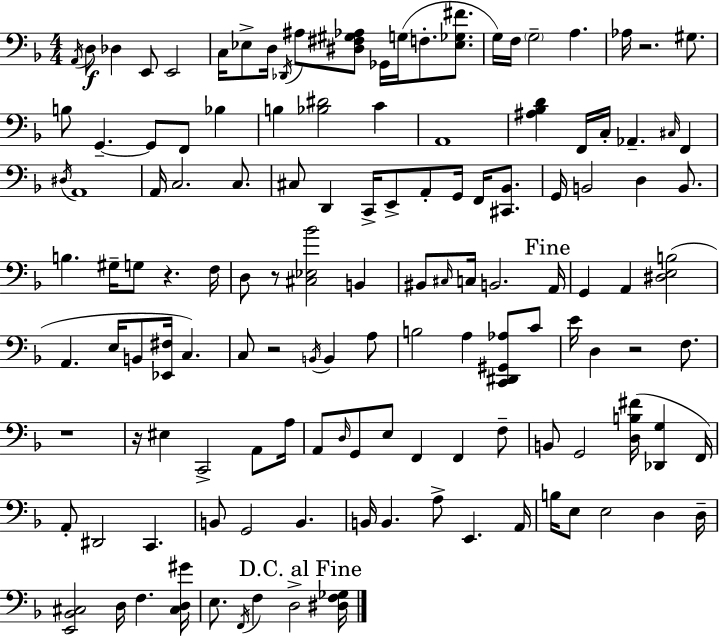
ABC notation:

X:1
T:
M:4/4
L:1/8
K:F clef=bass
{/A,,/2} !f!D, _D,2 E,, E,,4 | C,/2 !accent!_E, D,/2 {/_D,,/2} ^A, [^D,^F,^G,_A,] _G,,/2 (=G,/2 .=F,3/2 [_E,_G,^F]3/2 | G,/2) F,/2 !tenuto!G,4 A,3 | _A,/2 z6 ^G,3/2 |
=B, !tenuto!G,,3- G,, F,, _B,2 | =B,2 [_B,^D]4 C2 | A,,8 | [^A,B,D]2 F,,/2 .C,/2 !tenuto!_A,,3 {^C,/2} F,,2 |
{/^D,/2} A,,8 | A,,/2 C,6 C,3/2 | ^C, D,,2 !accent!=C,,/2 !accent!E,, .A,, G,,/2 F,,/2 [^C,,B,,]3/2 | G,,/2 =B,,4 D,2 =B,,3/2 |
=B,3 !tenuto!^G,/2 =G, z3 F,/2 | D, z [^C,_E,B]4 =B,,2 | ^B,, {^C,/2} =C,/2 =B,,6 A,,/2 "^Fine"| G,,2 A,,2 ([^D,E,=B,]4 |
A,,3 E,/2 =B,, [_E,,^F,]/2 C,3) | C, z4 {/=B,,/2} =B,,2 A, | =B,4 A,2 [C,,^D,,^G,,_A,] C | E/2 D,2 z4 F,3/2 |
z8 | z/2 ^E,2 !accent!C,,4 A,, A,/2 | A,, {D,/2} G,, E, F,,2 F,,2 !tenuto!F, | =B,, G,,4 ([D,=B,^F]/2 [_D,,G,]2 =F,,/2) |
.A,, ^D,,4 C,,3 | =B,, G,,4 =B,,3 | =B,,/2 =B,,3 !accent!A, E,,3 A,,/2 | =B,/2 E, E,4 D,2 !tenuto!D,/2 |
[E,,B,,^C,]4 D,/2 F,3 [^C,D,^G]/2 | E,3/2 {/F,,/2} F,2 !accent!D,4 [^D,F,_G,]/2 "^D.C. al Fine"|]